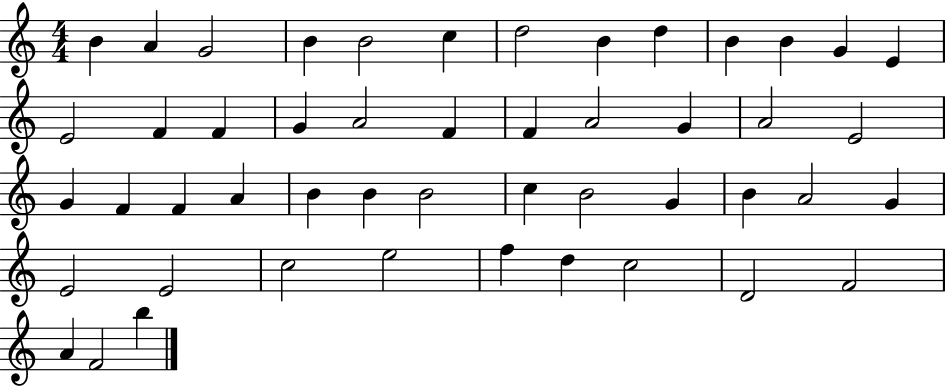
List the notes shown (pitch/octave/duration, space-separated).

B4/q A4/q G4/h B4/q B4/h C5/q D5/h B4/q D5/q B4/q B4/q G4/q E4/q E4/h F4/q F4/q G4/q A4/h F4/q F4/q A4/h G4/q A4/h E4/h G4/q F4/q F4/q A4/q B4/q B4/q B4/h C5/q B4/h G4/q B4/q A4/h G4/q E4/h E4/h C5/h E5/h F5/q D5/q C5/h D4/h F4/h A4/q F4/h B5/q